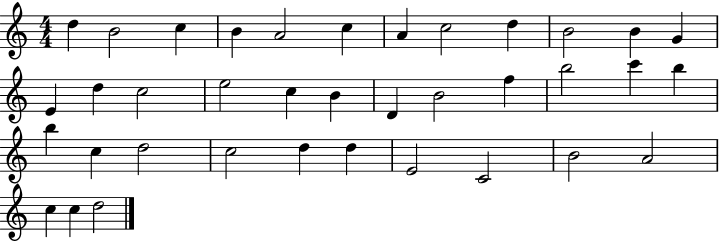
D5/q B4/h C5/q B4/q A4/h C5/q A4/q C5/h D5/q B4/h B4/q G4/q E4/q D5/q C5/h E5/h C5/q B4/q D4/q B4/h F5/q B5/h C6/q B5/q B5/q C5/q D5/h C5/h D5/q D5/q E4/h C4/h B4/h A4/h C5/q C5/q D5/h